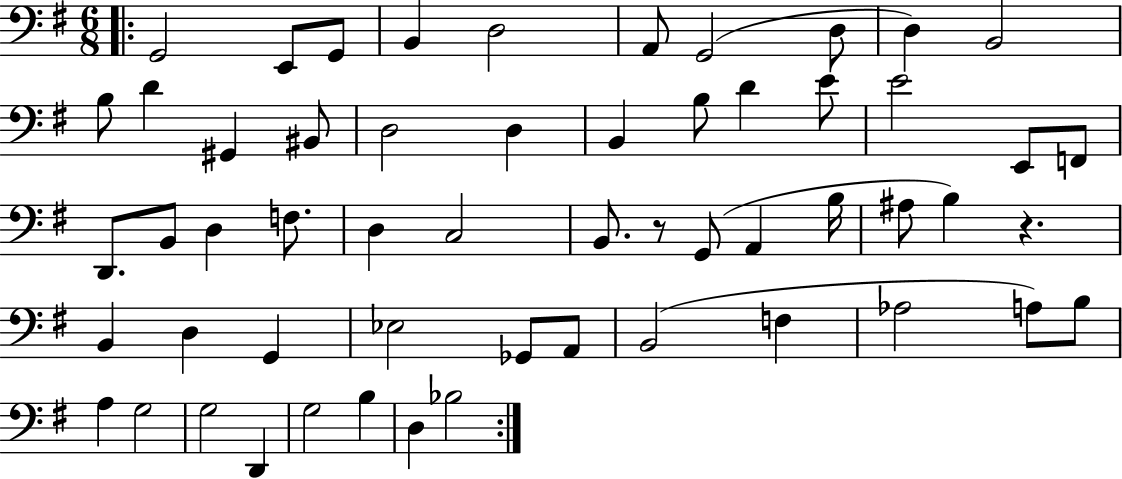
{
  \clef bass
  \numericTimeSignature
  \time 6/8
  \key g \major
  \repeat volta 2 { \bar ".|:" g,2 e,8 g,8 | b,4 d2 | a,8 g,2( d8 | d4) b,2 | \break b8 d'4 gis,4 bis,8 | d2 d4 | b,4 b8 d'4 e'8 | e'2 e,8 f,8 | \break d,8. b,8 d4 f8. | d4 c2 | b,8. r8 g,8( a,4 b16 | ais8 b4) r4. | \break b,4 d4 g,4 | ees2 ges,8 a,8 | b,2( f4 | aes2 a8) b8 | \break a4 g2 | g2 d,4 | g2 b4 | d4 bes2 | \break }
}